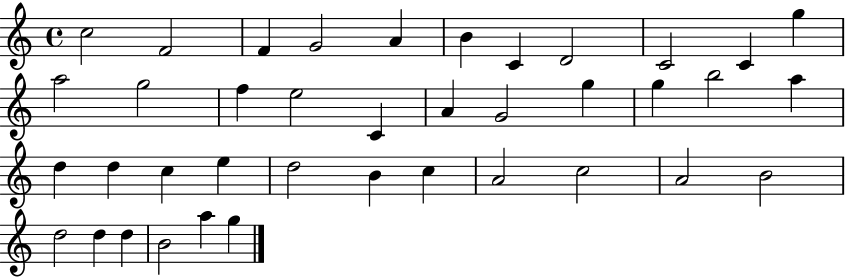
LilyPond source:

{
  \clef treble
  \time 4/4
  \defaultTimeSignature
  \key c \major
  c''2 f'2 | f'4 g'2 a'4 | b'4 c'4 d'2 | c'2 c'4 g''4 | \break a''2 g''2 | f''4 e''2 c'4 | a'4 g'2 g''4 | g''4 b''2 a''4 | \break d''4 d''4 c''4 e''4 | d''2 b'4 c''4 | a'2 c''2 | a'2 b'2 | \break d''2 d''4 d''4 | b'2 a''4 g''4 | \bar "|."
}